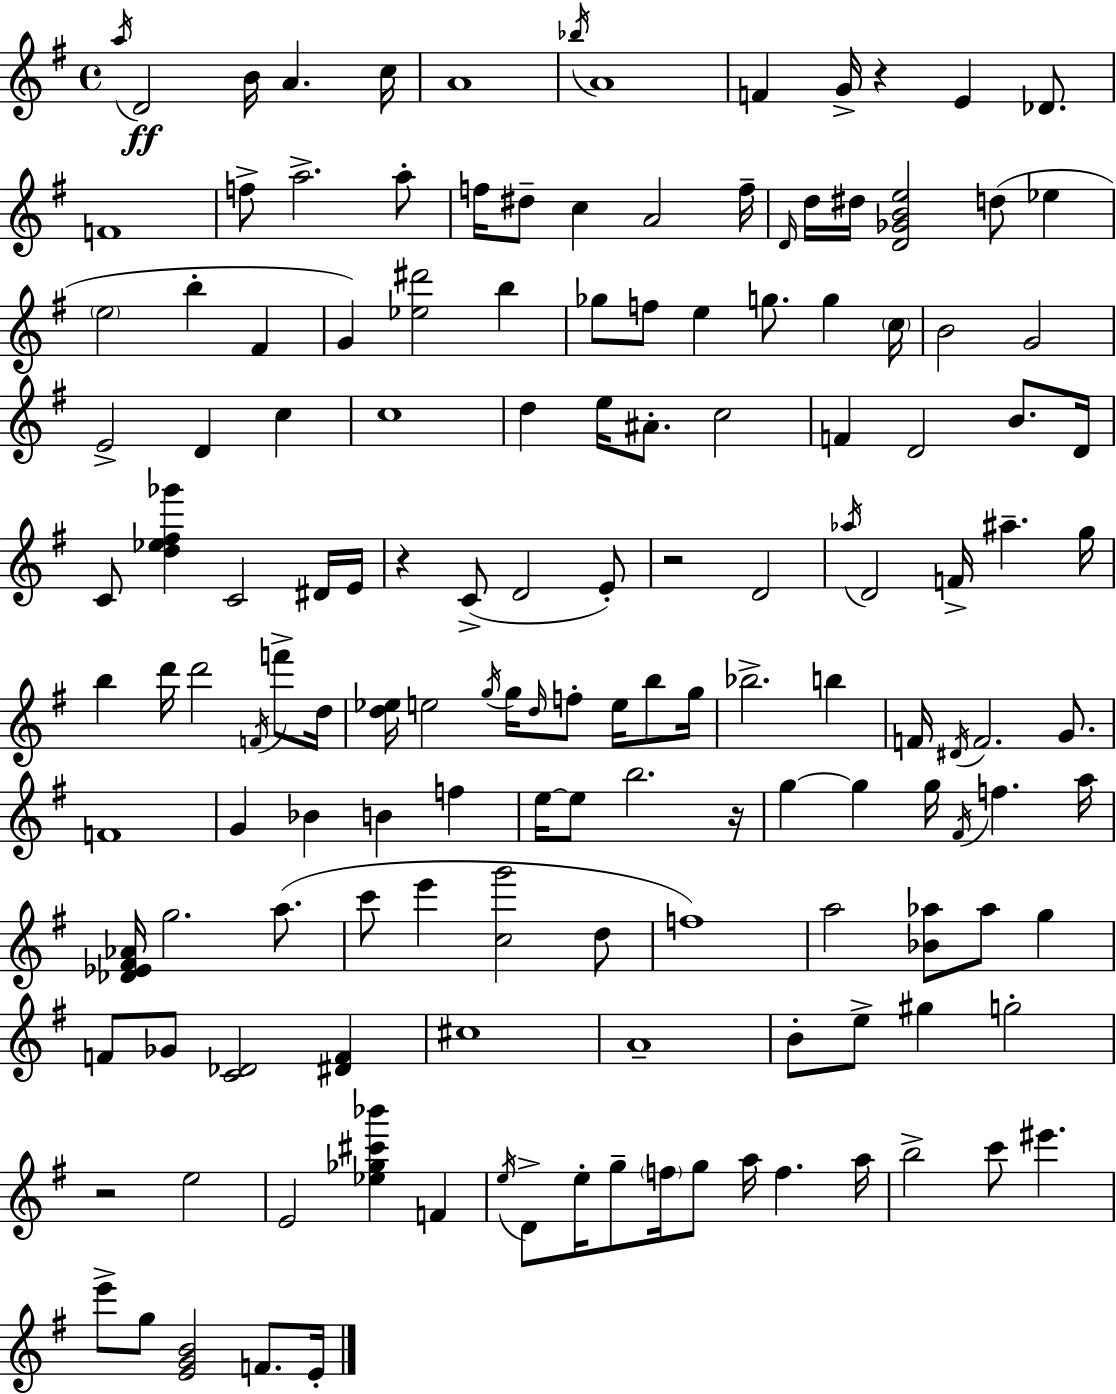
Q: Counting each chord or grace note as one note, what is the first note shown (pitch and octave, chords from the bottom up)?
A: A5